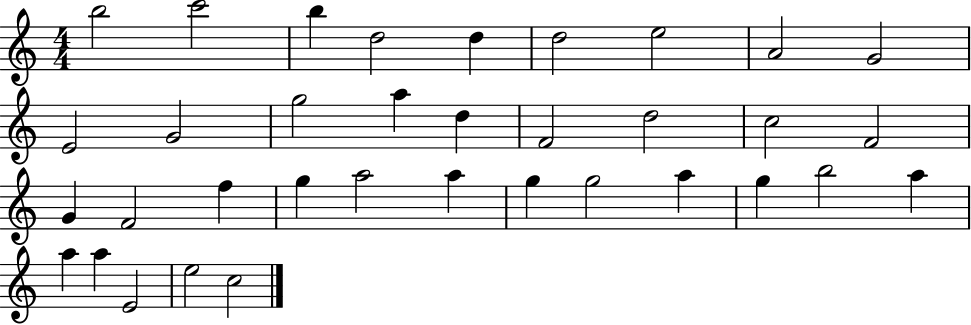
B5/h C6/h B5/q D5/h D5/q D5/h E5/h A4/h G4/h E4/h G4/h G5/h A5/q D5/q F4/h D5/h C5/h F4/h G4/q F4/h F5/q G5/q A5/h A5/q G5/q G5/h A5/q G5/q B5/h A5/q A5/q A5/q E4/h E5/h C5/h